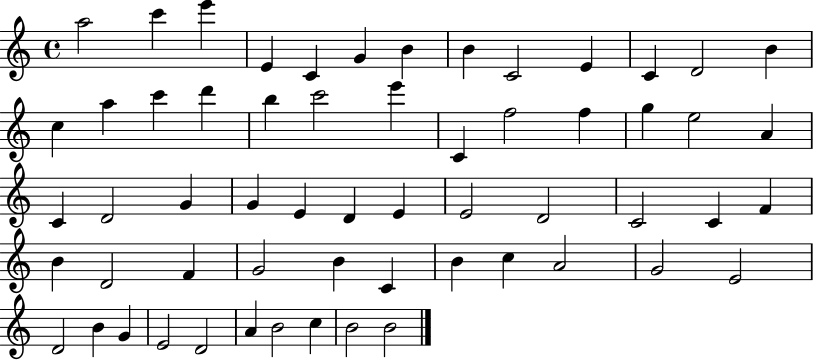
X:1
T:
M:C
L:1/8
K:C
a4 c'2 e'2 | E2 C2 G2 B2 | B2 C4 E2 | C2 D4 B2 |
c2 a2 c'2 d'2 | b2 c'4 e'2 | C2 f4 f2 | g2 e4 A2 |
C2 D4 G2 | G2 E2 D2 E2 | E4 D4 | C4 C2 F2 |
B2 D4 F2 | G4 B2 C2 | B2 c2 A4 | G4 E4 |
D4 B2 G2 | E4 D4 | A2 B4 c2 | B4 B4 |]